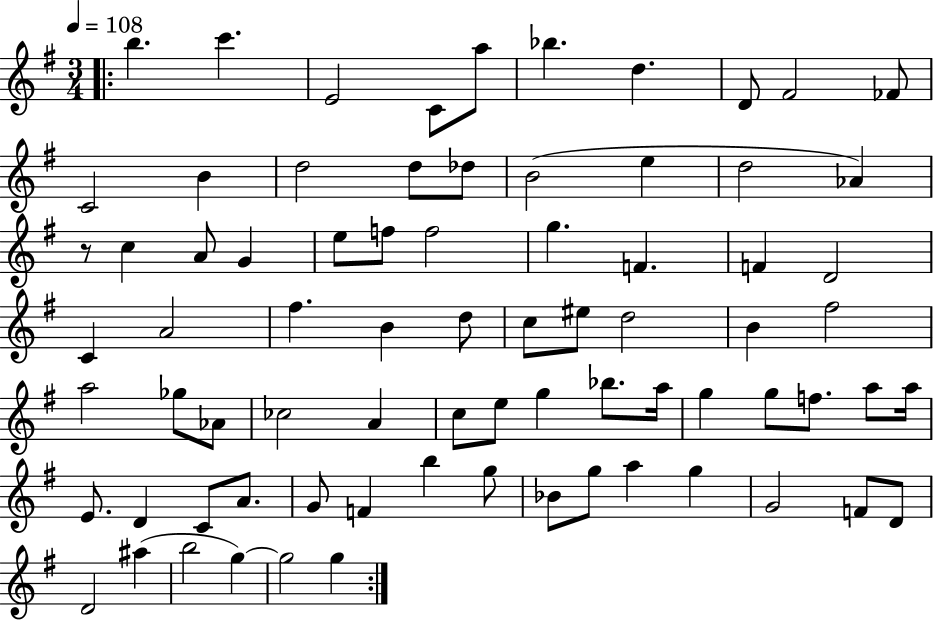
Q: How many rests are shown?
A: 1